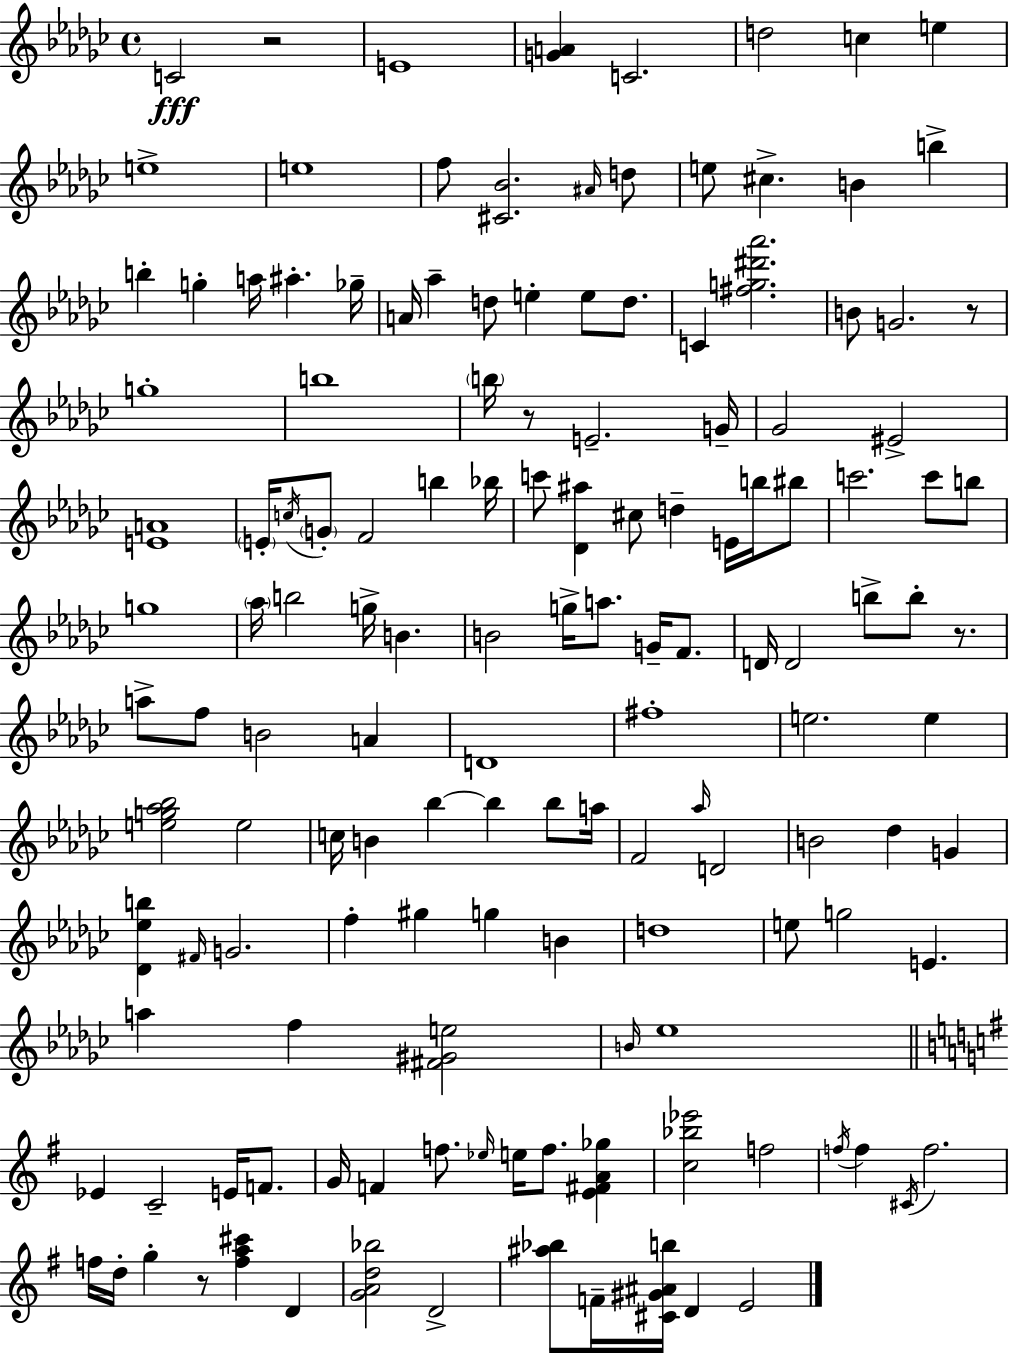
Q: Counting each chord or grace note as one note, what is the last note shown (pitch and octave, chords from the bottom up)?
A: E4